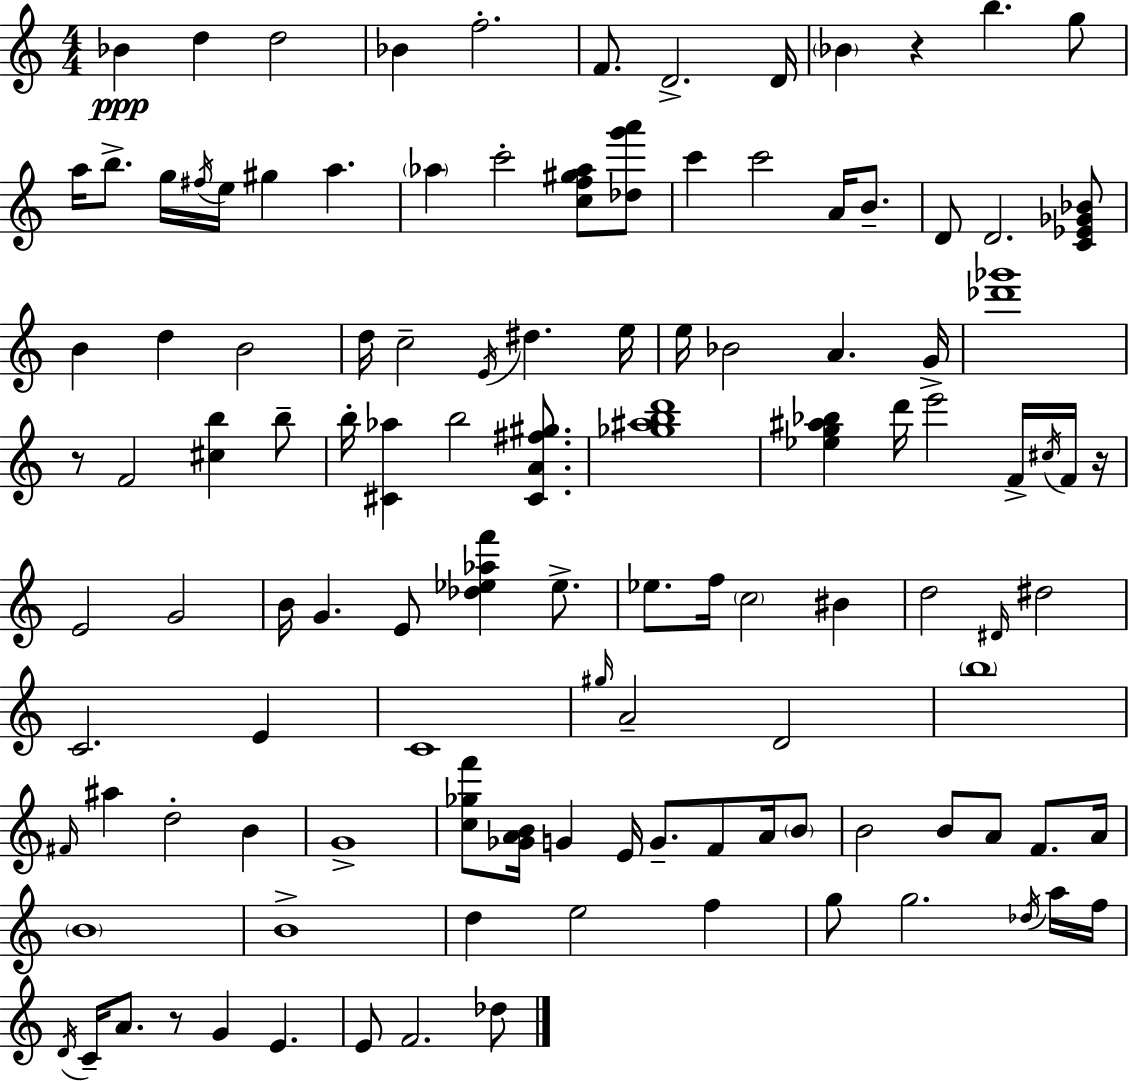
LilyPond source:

{
  \clef treble
  \numericTimeSignature
  \time 4/4
  \key c \major
  bes'4\ppp d''4 d''2 | bes'4 f''2.-. | f'8. d'2.-> d'16 | \parenthesize bes'4 r4 b''4. g''8 | \break a''16 b''8.-> g''16 \acciaccatura { fis''16 } e''16 gis''4 a''4. | \parenthesize aes''4 c'''2-. <c'' f'' gis'' aes''>8 <des'' g''' a'''>8 | c'''4 c'''2 a'16 b'8.-- | d'8 d'2. <c' ees' ges' bes'>8 | \break b'4 d''4 b'2 | d''16 c''2-- \acciaccatura { e'16 } dis''4. e''16 | e''16 bes'2 a'4. g'16-> | <des''' ges'''>1 | \break r8 f'2 <cis'' b''>4 b''8-- | b''16-. <cis' aes''>4 b''2 <cis' a' fis'' gis''>8. | <ges'' ais'' b'' d'''>1 | <ees'' g'' ais'' bes''>4 d'''16 e'''2 f'16-> \acciaccatura { cis''16 } f'16 r16 | \break e'2 g'2 | b'16 g'4. e'8 <des'' ees'' aes'' f'''>4 ees''8.-> | ees''8. f''16 \parenthesize c''2 bis'4 | d''2 \grace { dis'16 } dis''2 | \break c'2. e'4 | c'1 | \grace { gis''16 } a'2-- d'2 | \parenthesize b''1 | \break \grace { fis'16 } ais''4 d''2-. b'4 | g'1-> | <c'' ges'' f'''>8 <ges' a' b'>16 g'4 e'16 g'8.-- f'8 a'16 \parenthesize b'8 | b'2 b'8 a'8 f'8. a'16 | \break \parenthesize b'1 | b'1-> | d''4 e''2 f''4 | g''8 g''2. \acciaccatura { des''16 } a''16 f''16 | \break \acciaccatura { d'16 } c'16-- a'8. r8 g'4 e'4. | e'8 f'2. des''8 | \bar "|."
}